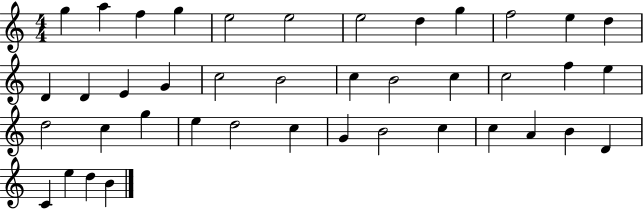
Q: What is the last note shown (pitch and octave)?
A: B4